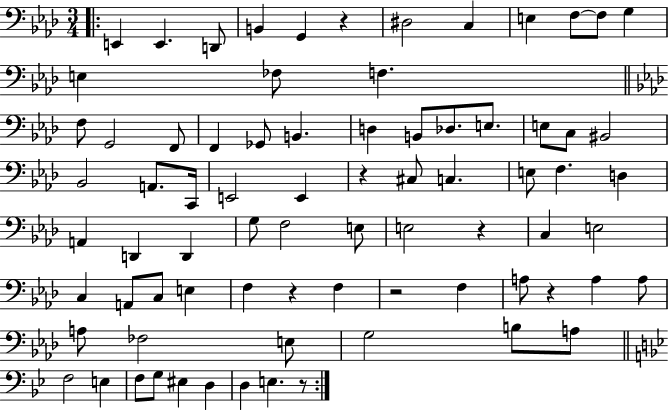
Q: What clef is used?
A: bass